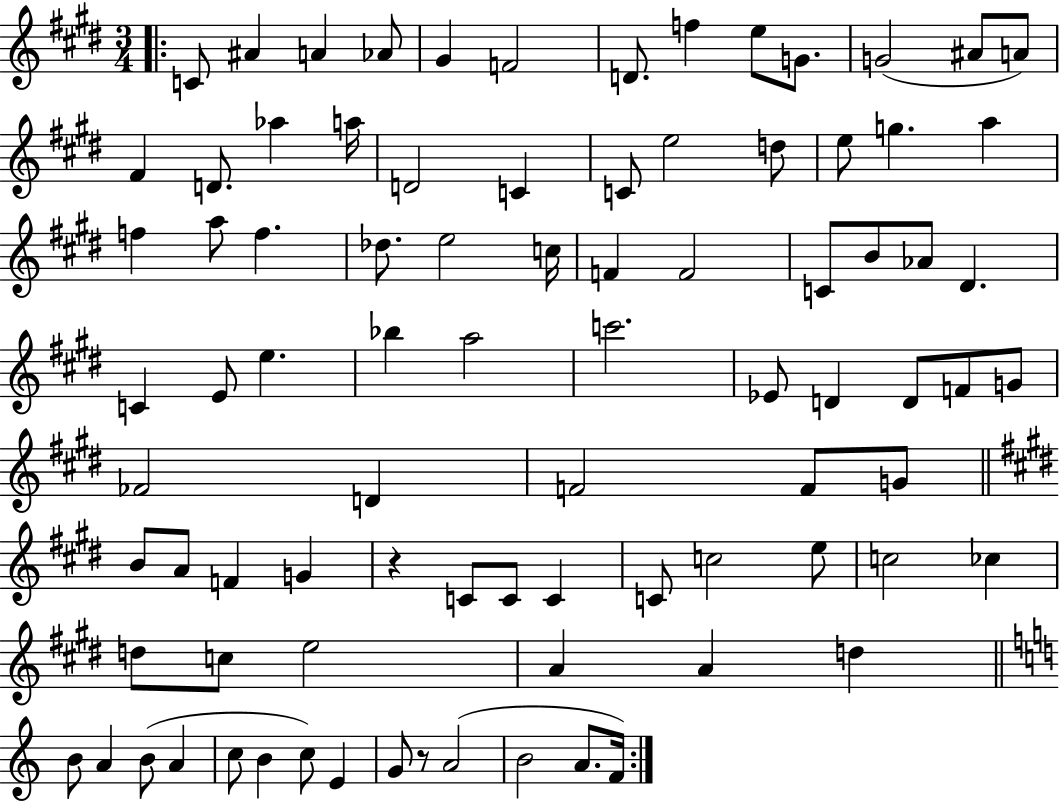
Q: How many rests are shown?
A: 2